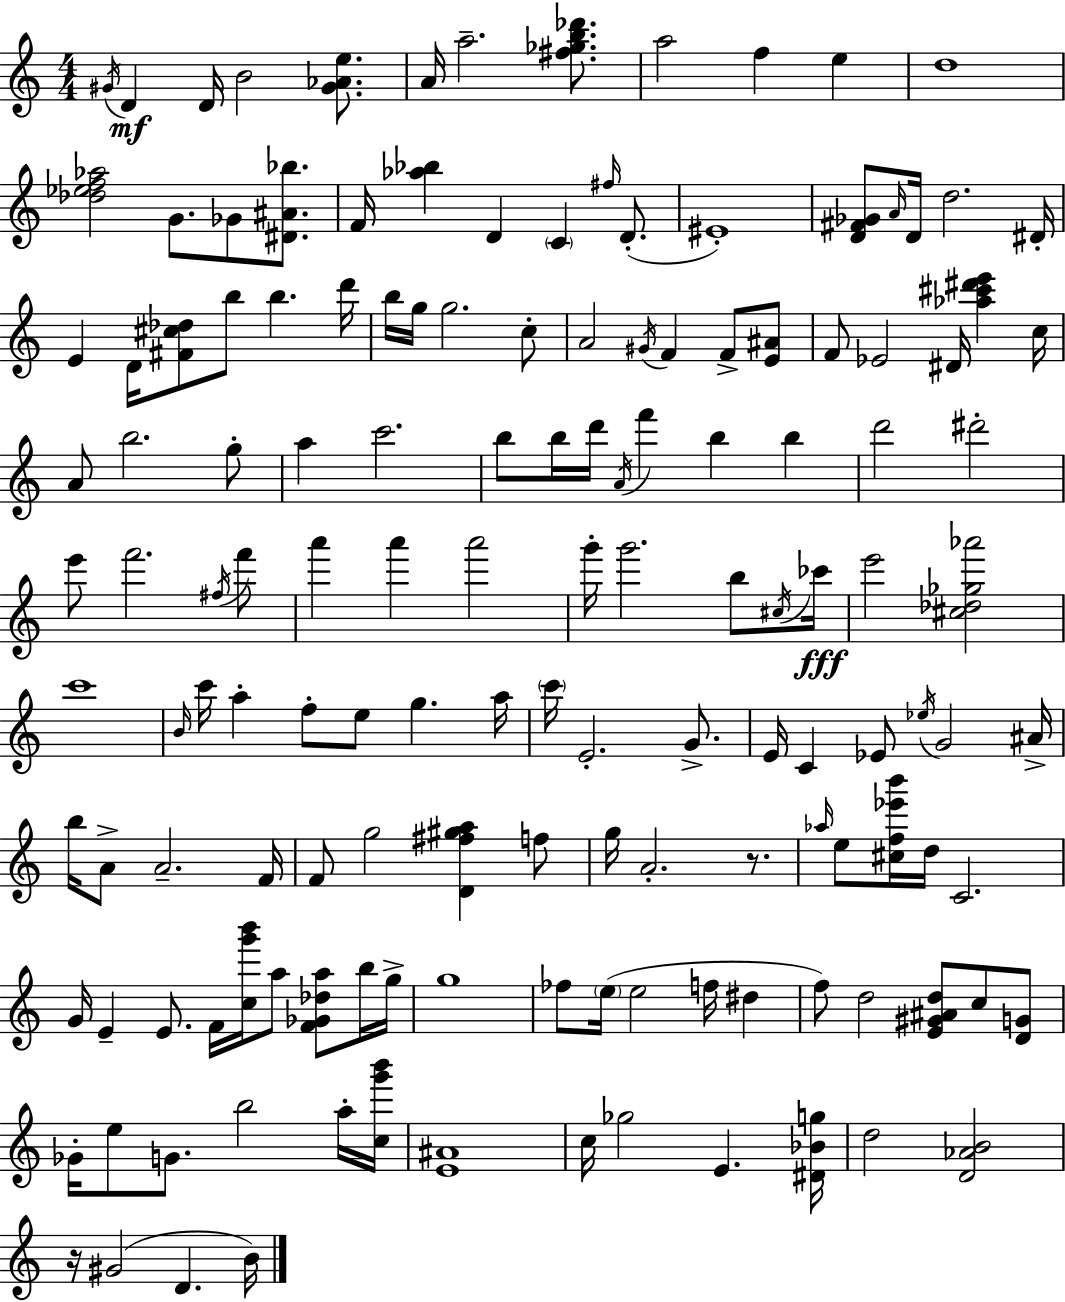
X:1
T:
M:4/4
L:1/8
K:Am
{/^G/2} !mf!D2 D/2 B4 [^G_Ae]3/2 | A/2 !tenuto!a6 [^f_gb_d']3/2 | a4 f2 e2 | d8 |
[_d_ef_a]4 G3/2 _G [^D^A_b]3/2 | F/2 [_a_b]2 D2 C2 {^f/2} (.D3/2 | .^E8) | [D^F_G] {A/2} D/2 d6 .^D/2 |
E2 D/2 [^F^c_d] b b3 =d'/2 | b/2 g/2 g6 .c | A4 {/^G/2} F2 !accent!F [E^A] | F _E4 ^D/2 [_a^c'^d'=e']2 =c/2 |
A b6 .g | a2 c'6 | b b/2 d'/2 {/A/2} f'2 b2 b2 | d'4 .^d'4 |
e' f'6 {/^f/2} =f' | a'2 a'2 a'4 | .g'/2 g'6 b {/^c/2} !fff!_c'/2 | e'4 [^c_d_g_a']4 |
c'8 | {B/2} c'/2 .a2 .f e g3 a/2 | c'/2 .E6 !accent!G3/2 | E/2 C2 _E {/_e/2} G4 !accent!^A/2 |
b/2 !accent!A !tenuto!A6 F/2 | F g4 [D^f^ga]2 =f | g/2 .A6 z3/2 | {_a/2} e [^cf_e'b']/2 d/2 =C6 |
G/2 !tenuto!E2 E3/2 F/2 [cg'b']/2 a [F_G_da] b/2 !accent!=g/2 | g8 | _f (e/2 e4 =f/2 ^d2 | f) d4 [E^G^Ad] c [D=G] |
._G/2 e =G3/2 b4 .a/2 [c=g'b']/2 | [E^A]8 | c/2 _g4 E3 [^D_B=g]/2 | d4 [D_AB]4 |
z/2 (^G4 D3 B/2) |]